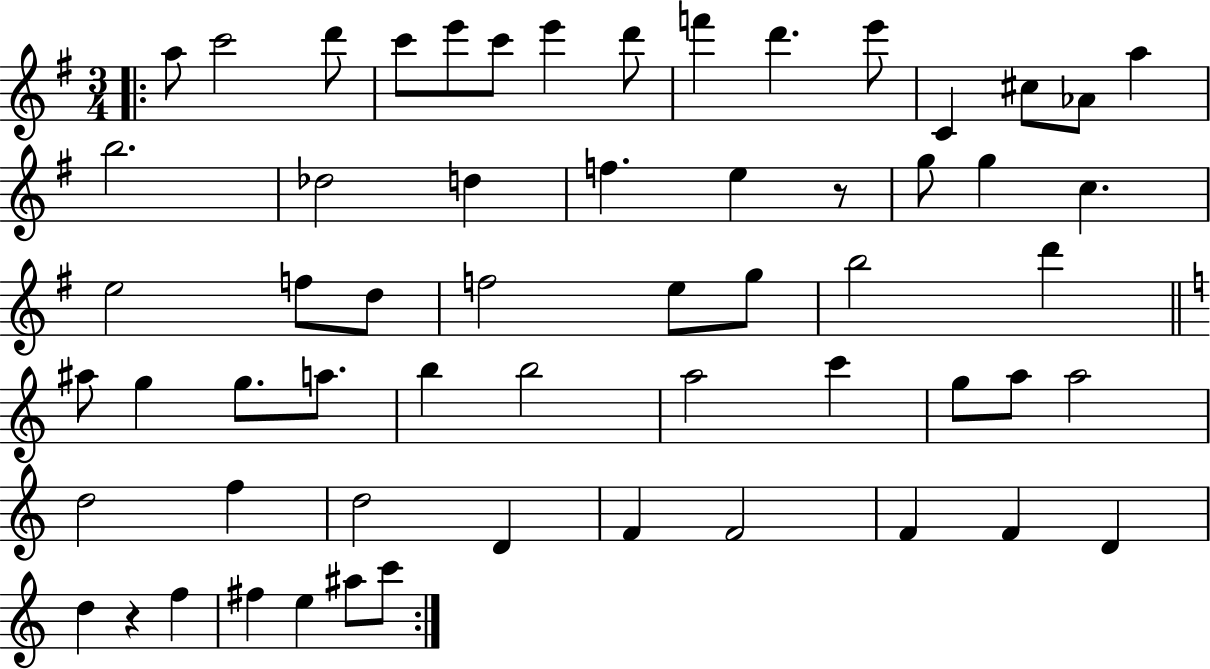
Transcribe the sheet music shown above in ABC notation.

X:1
T:
M:3/4
L:1/8
K:G
|: a c'4 d' | c' e' c' e'2 d' | =f'2 d'3 e' | C2 ^c _A =a2 |
b6 | _d4 =d2 | =f3 e2 z | g g2 c3 |
e4 =f d | =f4 e g | b4 d'2 ||
K:C
^a g2 g3/2 =a3/2 | b2 b4 | a4 c'2 | g a a4 |
d4 f2 | d4 D2 | F2 F4 | F2 F2 D2 |
d2 z2 f2 | ^f2 e2 ^a c' :|